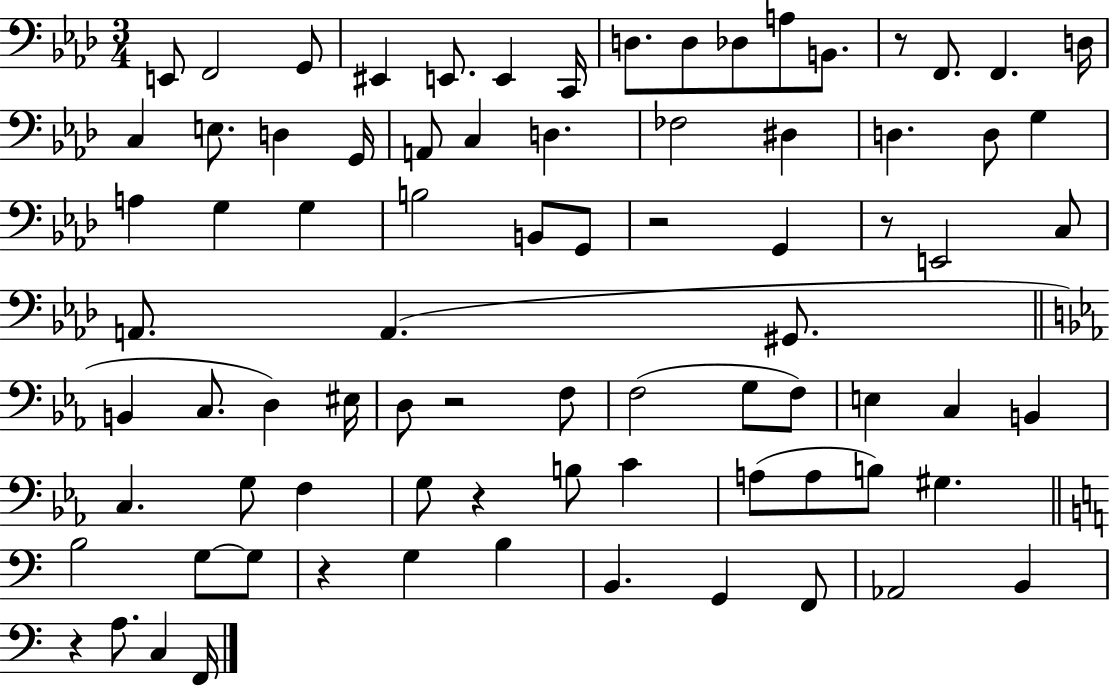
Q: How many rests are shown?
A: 7